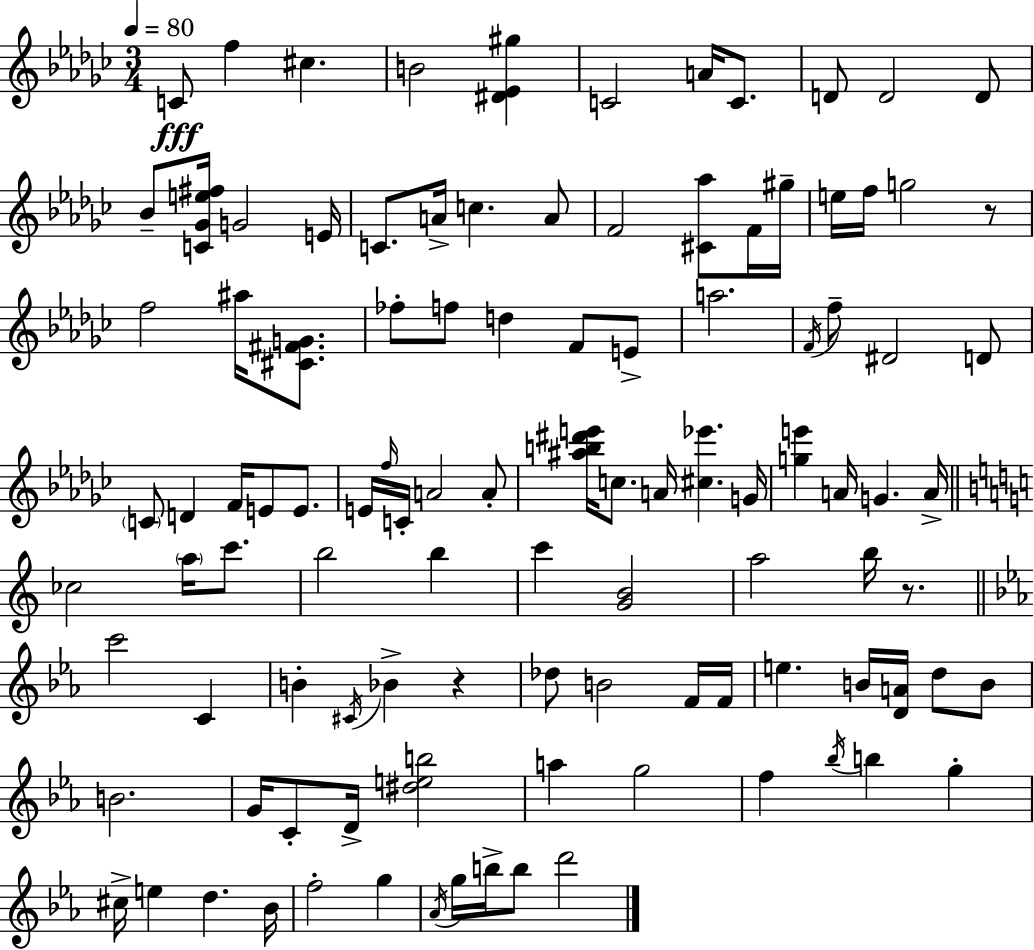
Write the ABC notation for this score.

X:1
T:
M:3/4
L:1/8
Q:1/4=80
K:Ebm
!fff!=C f2 ^c3 | =B4 [^DE^g]2 | =C4 =A/2 =C3/2 | =D =D4 =D |
!tenuto!B [=CG=e^f]/2 =G4 =E/2 | =C3/2 !accent!=A/2 =c3 =A | F4 [^Ca] F/2 !tenuto!^g/2 | =e/2 f/2 =g4 z |
f4 ^a/2 [^C^F=G]3/2 | ._f =f =d2 =F !accent!=E | =a6 | {/F/2} !tenuto!f ^D4 =D |
=C =D2 F/2 =E =E3/2 | =E/2 {f/2} .=C/2 =A4 .=A | [^a=b^d'=e']/2 =c3/2 =A/2 [^c_e']3 =G/2 | [=g=e']2 =A/2 =G3 !accent!=A/2 ||
K:Am
_c4 a/2 =c'3/2 | b4 b2 | c'2 [GB]4 | a4 b/2 z3/2 ||
K:Cm
c'4 C2 | .=B2 {/^C/2} !accent!_B2 z2 | _d =B4 F/2 F/2 | =e3 =B/2 [D=A]/2 d =B |
=B6 | G/2 .C !accent!D/2 [^d=e=b]4 | =a2 g4 | f2 {/b/2} =b2 .g2 |
!accent!^c/2 =e2 d3 B/2 | .f4 g2 | {/A/2} g/2 !accent!=b/2 =b d'4 |]